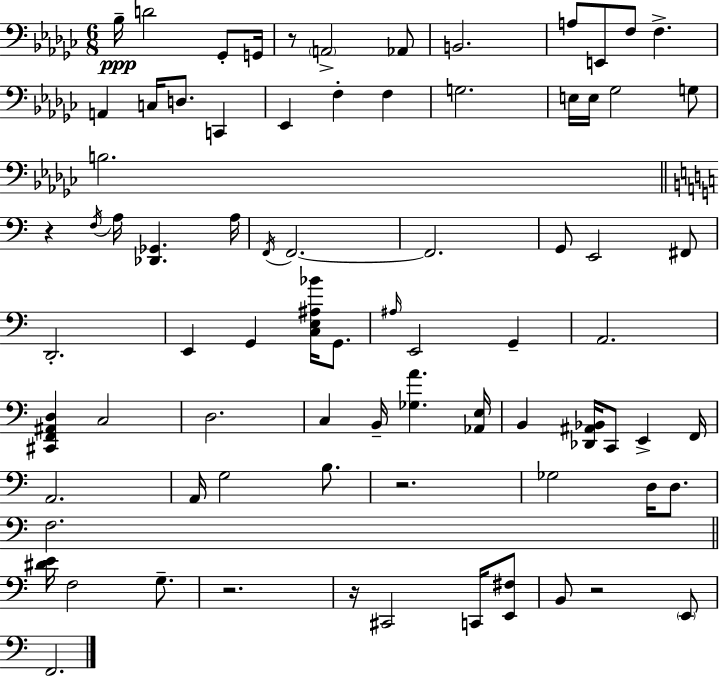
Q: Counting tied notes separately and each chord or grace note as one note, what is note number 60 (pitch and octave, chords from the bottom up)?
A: Gb3